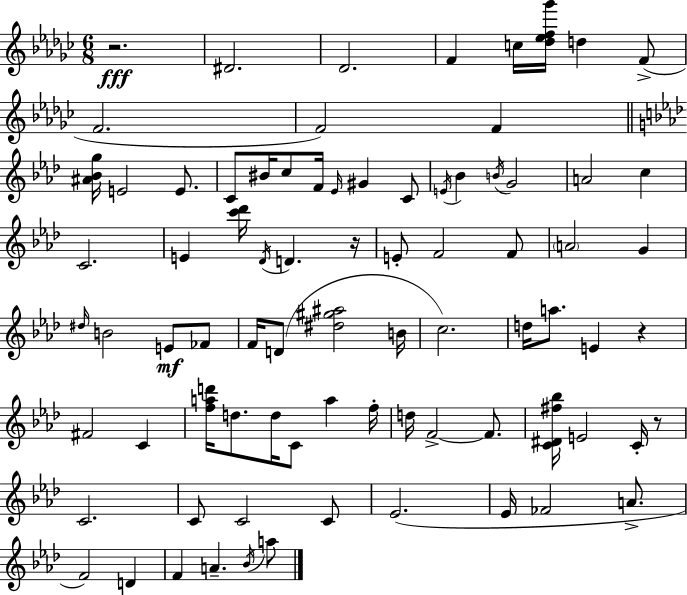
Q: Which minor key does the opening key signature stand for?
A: Eb minor